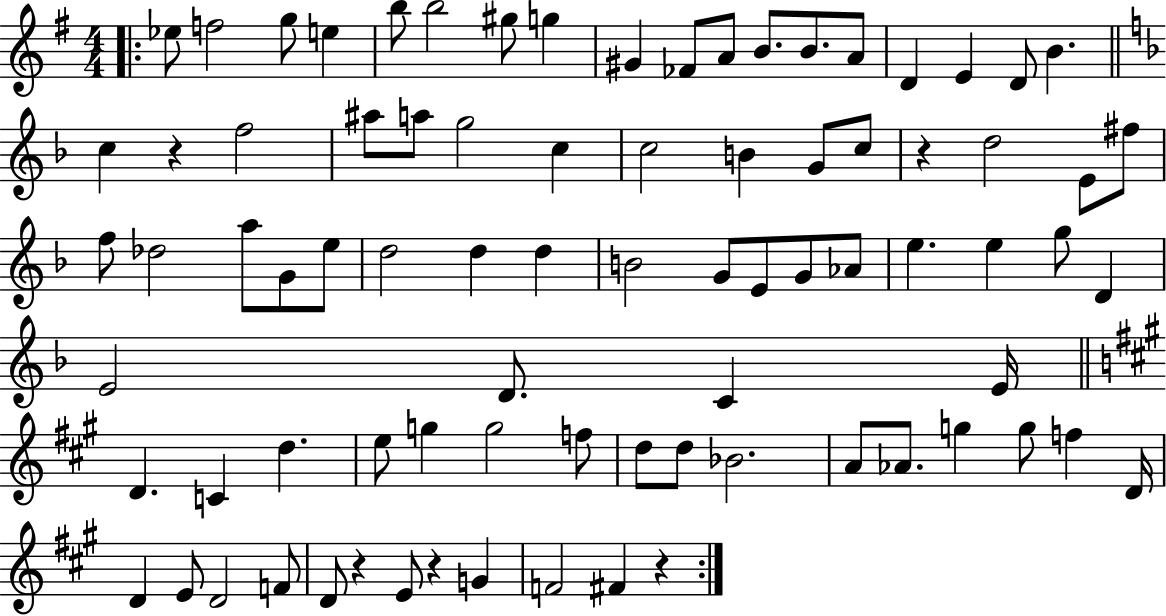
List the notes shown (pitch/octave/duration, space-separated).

Eb5/e F5/h G5/e E5/q B5/e B5/h G#5/e G5/q G#4/q Fb4/e A4/e B4/e. B4/e. A4/e D4/q E4/q D4/e B4/q. C5/q R/q F5/h A#5/e A5/e G5/h C5/q C5/h B4/q G4/e C5/e R/q D5/h E4/e F#5/e F5/e Db5/h A5/e G4/e E5/e D5/h D5/q D5/q B4/h G4/e E4/e G4/e Ab4/e E5/q. E5/q G5/e D4/q E4/h D4/e. C4/q E4/s D4/q. C4/q D5/q. E5/e G5/q G5/h F5/e D5/e D5/e Bb4/h. A4/e Ab4/e. G5/q G5/e F5/q D4/s D4/q E4/e D4/h F4/e D4/e R/q E4/e R/q G4/q F4/h F#4/q R/q